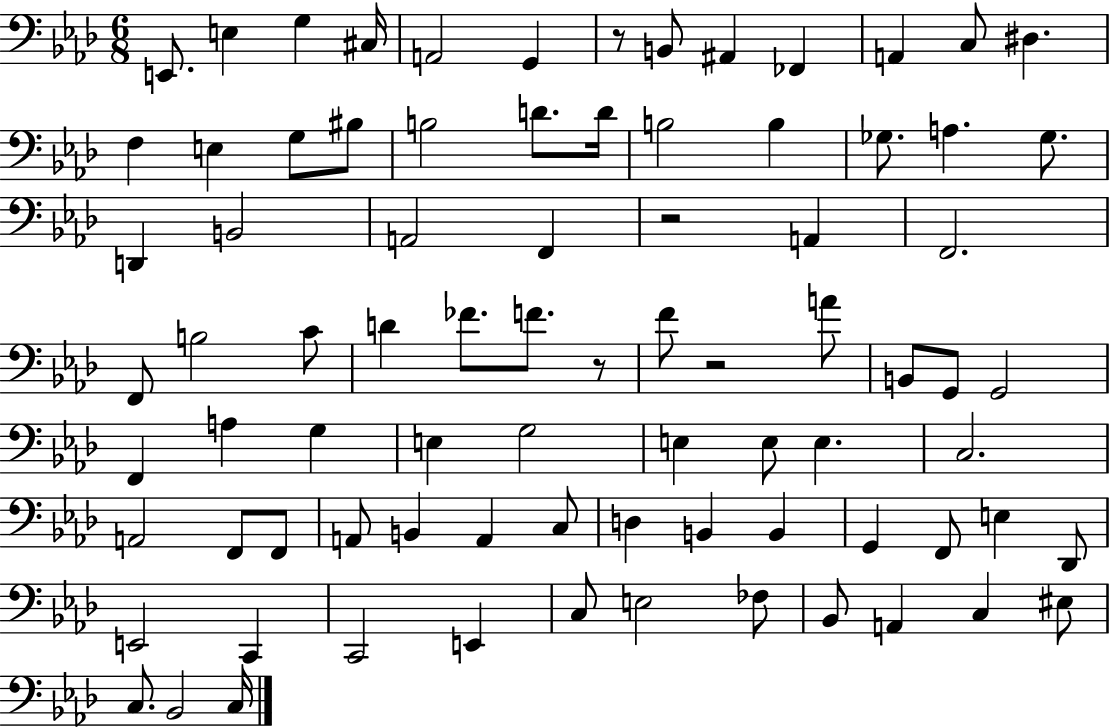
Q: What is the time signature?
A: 6/8